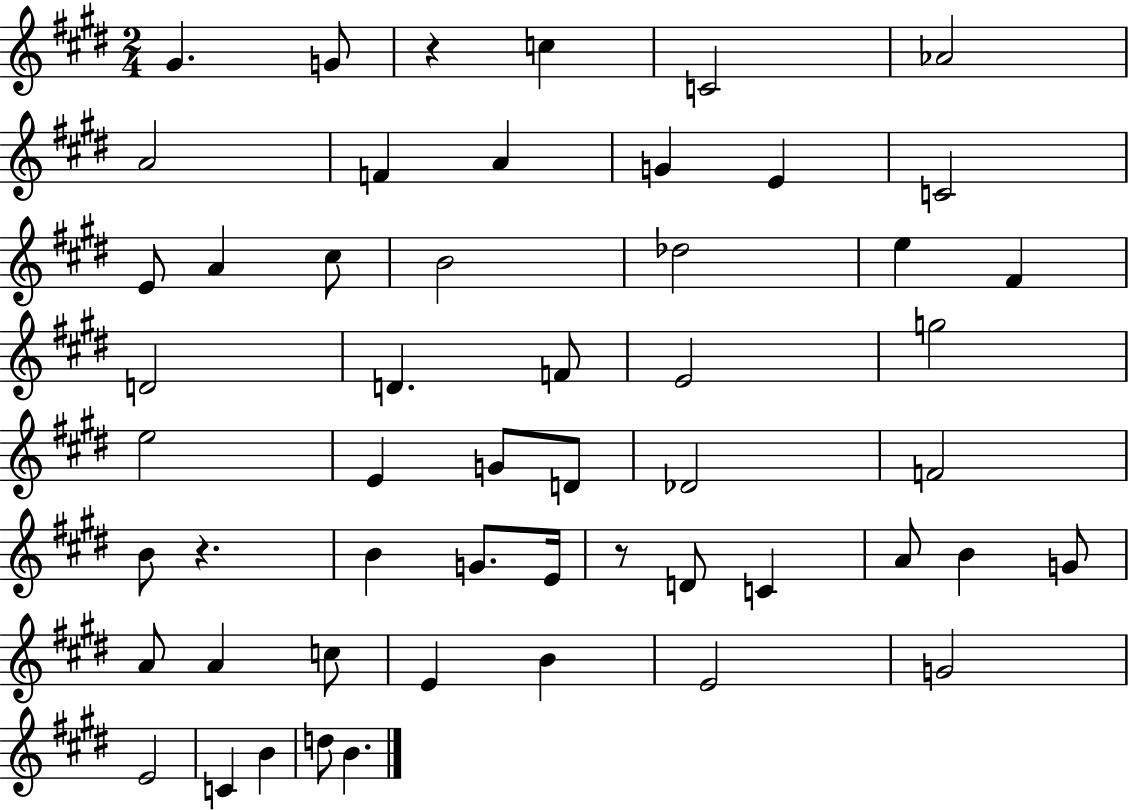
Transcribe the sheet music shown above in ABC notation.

X:1
T:
M:2/4
L:1/8
K:E
G3 =G | z2 =c2 | =C4 | _A4 |
A4 | =F2 A2 | =G2 E2 | =C4 |
E A2 c | B4 | _d4 | e2 F2 |
=D4 | =D3 =F | E4 | =g4 |
e4 | E2 =G =D | _D4 | =F4 |
B z3 | B2 =G3/2 E/2 | z =D =C2 | A B2 =G |
A A2 =c | E2 B2 | E4 | =G4 |
E4 | =C2 B2 | =d B3 |]